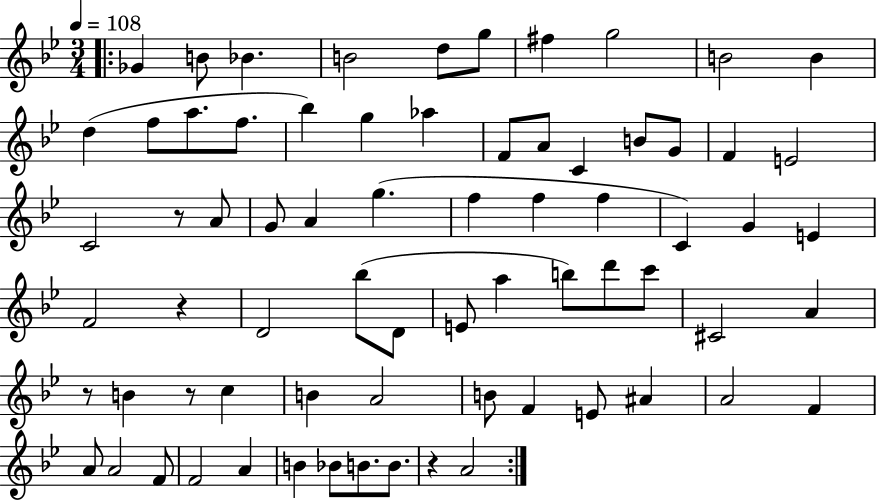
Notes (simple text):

Gb4/q B4/e Bb4/q. B4/h D5/e G5/e F#5/q G5/h B4/h B4/q D5/q F5/e A5/e. F5/e. Bb5/q G5/q Ab5/q F4/e A4/e C4/q B4/e G4/e F4/q E4/h C4/h R/e A4/e G4/e A4/q G5/q. F5/q F5/q F5/q C4/q G4/q E4/q F4/h R/q D4/h Bb5/e D4/e E4/e A5/q B5/e D6/e C6/e C#4/h A4/q R/e B4/q R/e C5/q B4/q A4/h B4/e F4/q E4/e A#4/q A4/h F4/q A4/e A4/h F4/e F4/h A4/q B4/q Bb4/e B4/e. B4/e. R/q A4/h